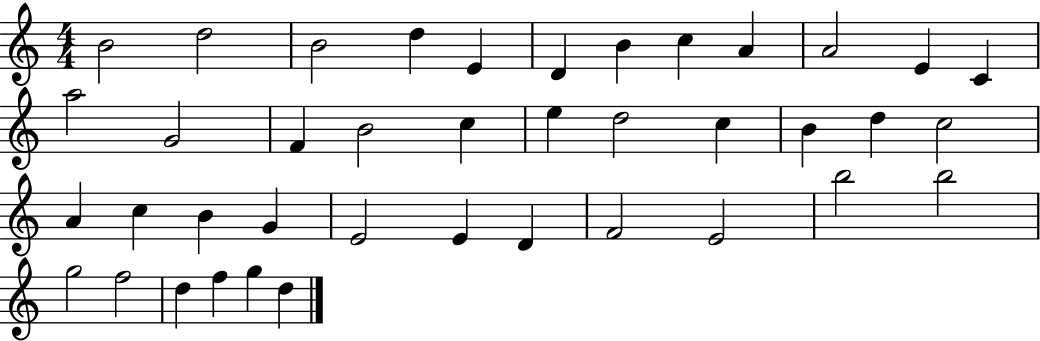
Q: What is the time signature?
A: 4/4